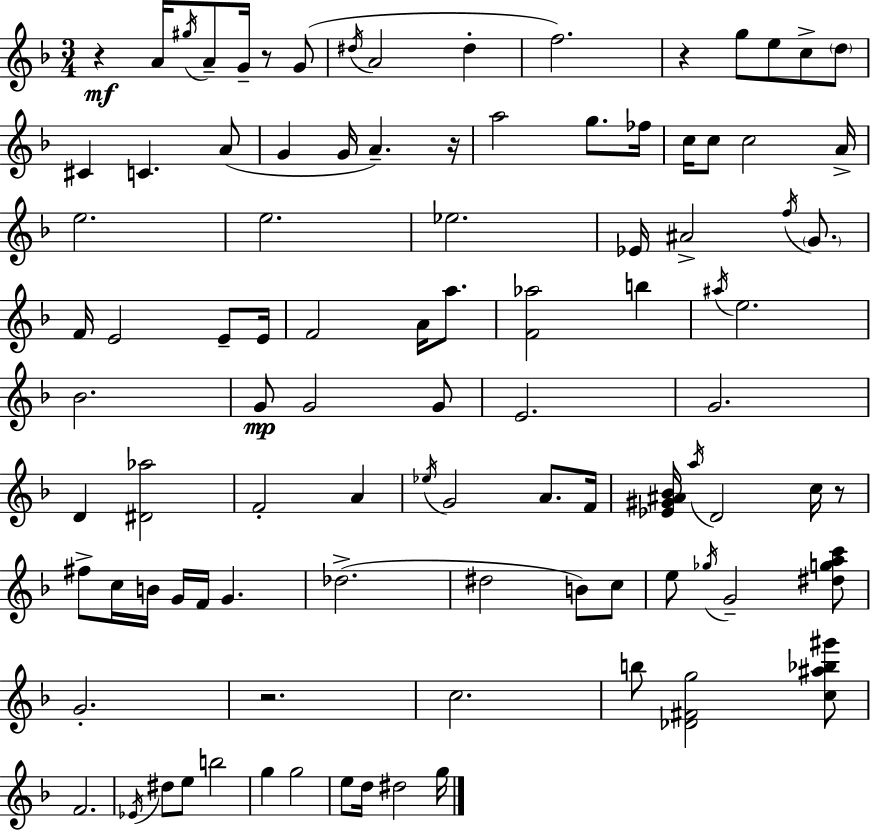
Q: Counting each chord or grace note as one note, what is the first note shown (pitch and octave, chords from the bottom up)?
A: A4